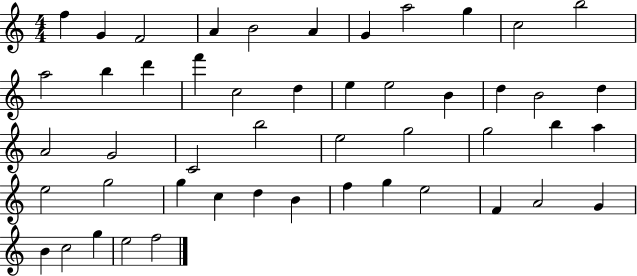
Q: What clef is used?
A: treble